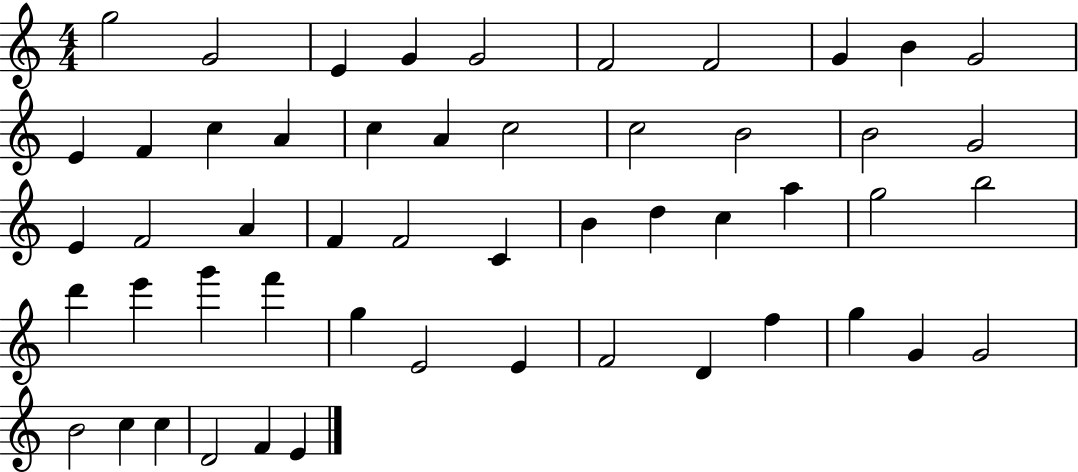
X:1
T:
M:4/4
L:1/8
K:C
g4 G4 | E2 G2 G4 | F4 F4 | G2 B2 G4 |
E2 F2 c2 A2 | c2 A2 c4 | c4 B4 | B4 G4 |
E2 F4 A2 | F2 F4 C2 | B2 d2 c2 a2 | g4 b4 |
d'2 e'2 g'2 f'2 | g2 E4 E2 | F4 D2 f2 | g2 G2 G4 |
B4 c2 c2 | D4 F2 E2 |]